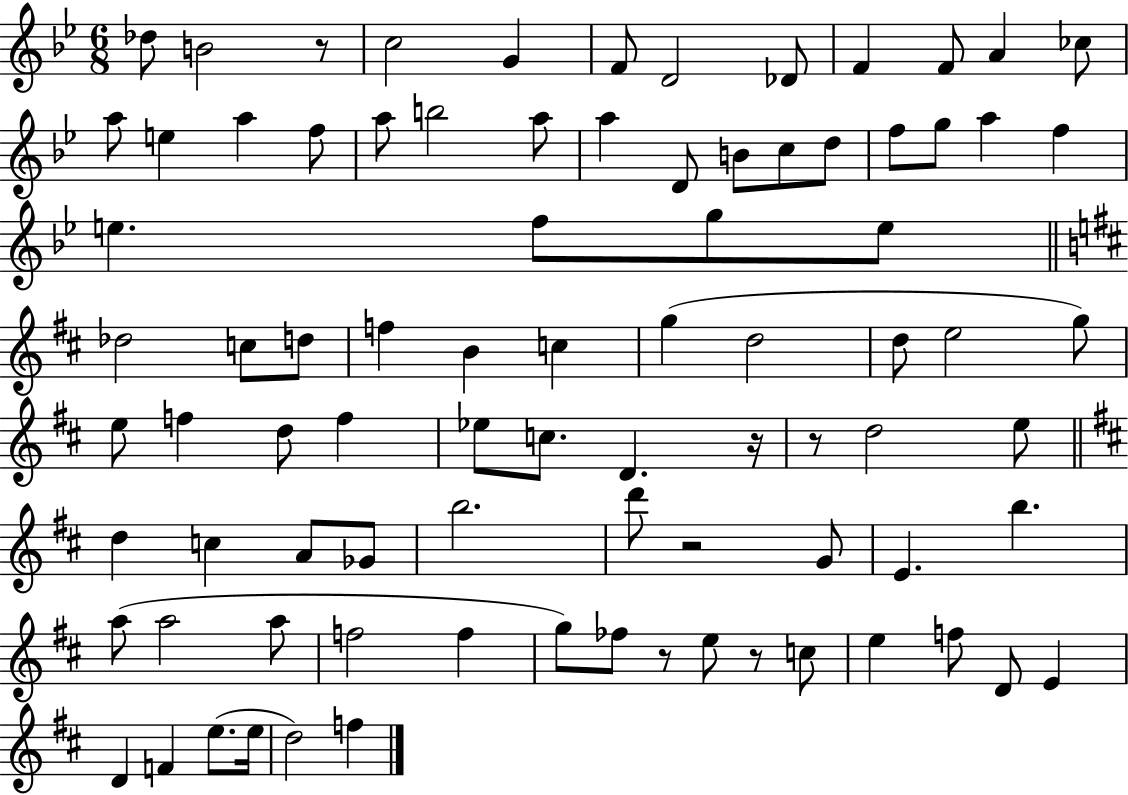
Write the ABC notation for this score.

X:1
T:
M:6/8
L:1/8
K:Bb
_d =B4 z | c4 G2 | F D4 _D | F2 F A2 _c |
a =e2 a2 f | a =b4 a | a2 D =B c d | f g a2 f2 |
=e3 f g =e ||
K:D
_d4 =c =d | =f2 B2 =c2 | (g2 d4 | d e4 g) |
e =f2 d =f2 | _e =c3/2 D3 z/2 | z d4 e ||
K:D
d2 =c2 A _G | b6 | d' z4 G | E3 b3 |
(a a4 a | =f4 =f2 | g) _f z e z =c | e2 =f D E2 |
D2 =F2 (e3/2 e/2 | d4) =f2 |]